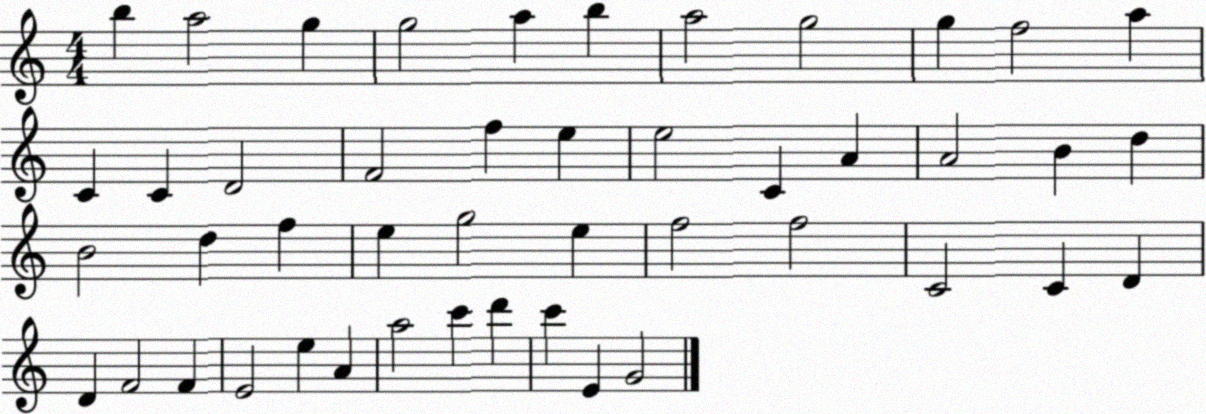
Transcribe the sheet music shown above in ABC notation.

X:1
T:
M:4/4
L:1/8
K:C
b2 a4 g2 | g4 a2 b2 | a4 g4 | g2 f4 a2 |
C2 C2 D4 | F4 f2 e2 | e4 C2 A2 | A4 B2 d2 |
B4 d2 f2 | e2 g4 e2 | f4 f4 | C4 C2 D2 |
D2 F4 F2 | E4 e2 A2 | a4 c'2 d'2 | c'2 E2 G4 |]